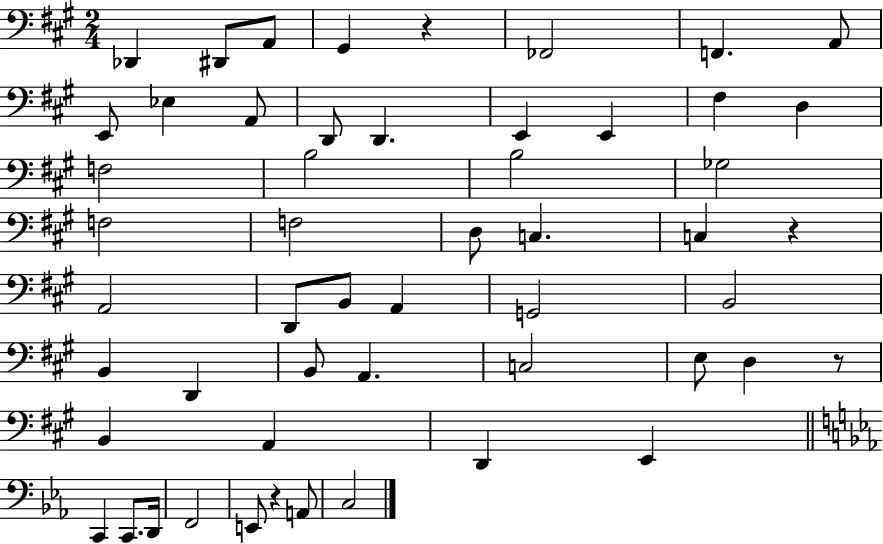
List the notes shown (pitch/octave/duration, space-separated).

Db2/q D#2/e A2/e G#2/q R/q Fb2/h F2/q. A2/e E2/e Eb3/q A2/e D2/e D2/q. E2/q E2/q F#3/q D3/q F3/h B3/h B3/h Gb3/h F3/h F3/h D3/e C3/q. C3/q R/q A2/h D2/e B2/e A2/q G2/h B2/h B2/q D2/q B2/e A2/q. C3/h E3/e D3/q R/e B2/q A2/q D2/q E2/q C2/q C2/e. D2/s F2/h E2/e R/q A2/e C3/h